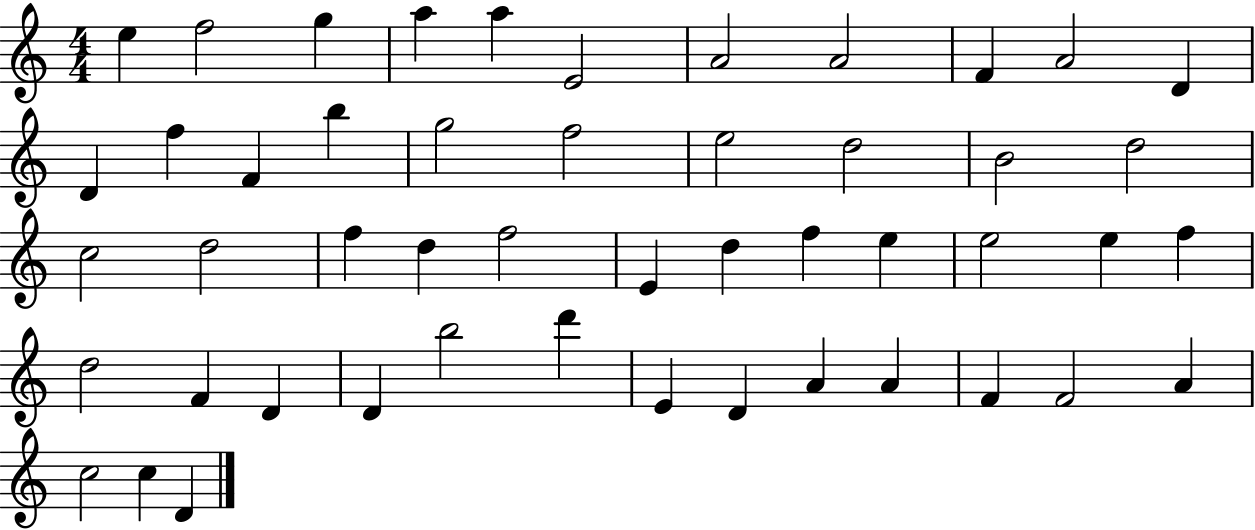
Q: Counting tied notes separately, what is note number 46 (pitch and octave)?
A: A4